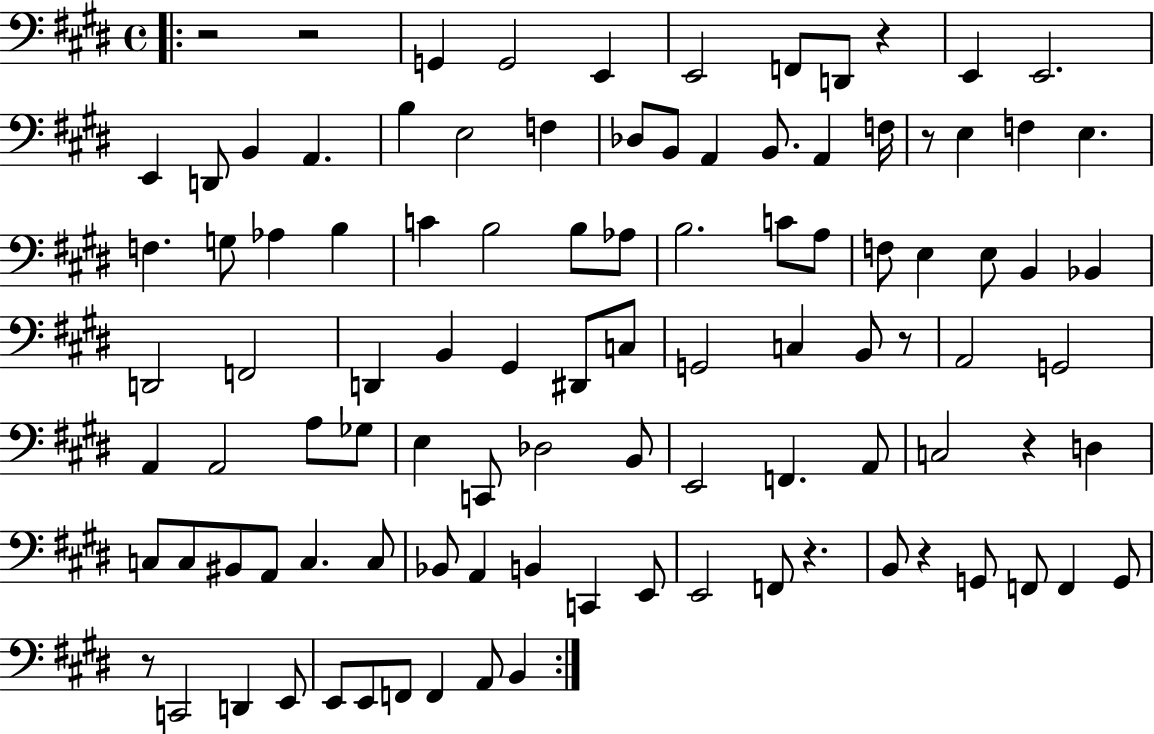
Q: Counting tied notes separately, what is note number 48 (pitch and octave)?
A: G2